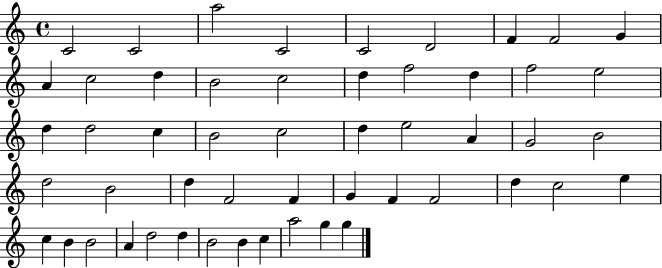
{
  \clef treble
  \time 4/4
  \defaultTimeSignature
  \key c \major
  c'2 c'2 | a''2 c'2 | c'2 d'2 | f'4 f'2 g'4 | \break a'4 c''2 d''4 | b'2 c''2 | d''4 f''2 d''4 | f''2 e''2 | \break d''4 d''2 c''4 | b'2 c''2 | d''4 e''2 a'4 | g'2 b'2 | \break d''2 b'2 | d''4 f'2 f'4 | g'4 f'4 f'2 | d''4 c''2 e''4 | \break c''4 b'4 b'2 | a'4 d''2 d''4 | b'2 b'4 c''4 | a''2 g''4 g''4 | \break \bar "|."
}